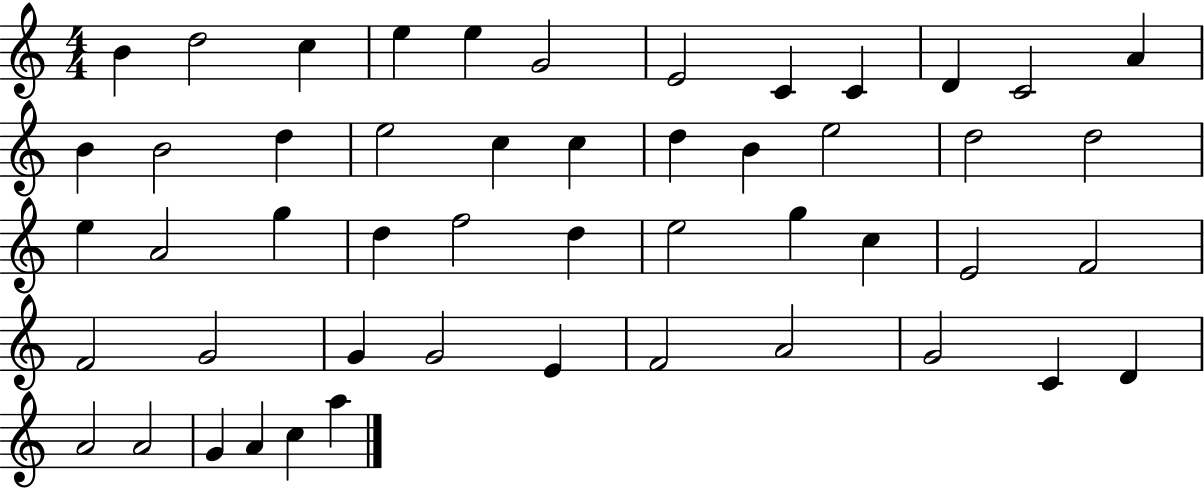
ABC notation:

X:1
T:
M:4/4
L:1/8
K:C
B2 d4 c2 | e2 e2 G4 | E4 C2 C2 | D2 C4 A2 |
B2 B4 d2 | e4 c2 c2 | d2 B2 e4 | d4 d4 |
e2 A4 g2 | d2 f4 d2 | e4 g2 c2 | E4 F4 |
F4 G4 | G2 G4 E2 | F4 A4 | G4 C2 D2 |
A4 A4 | G2 A2 c2 a2 |]